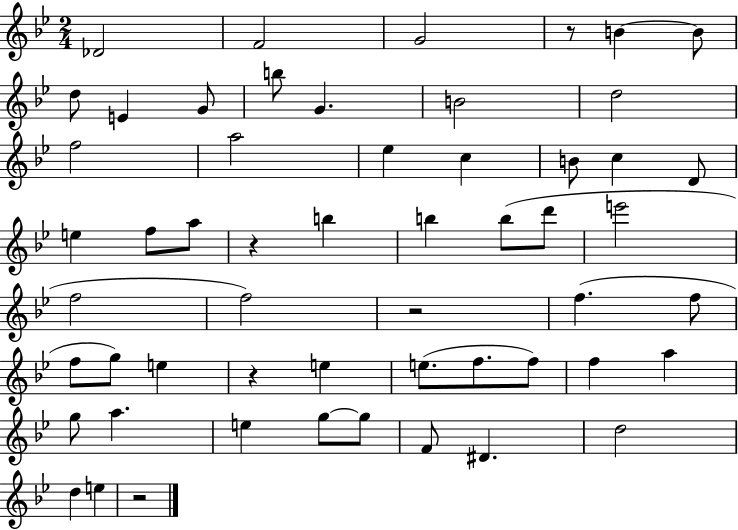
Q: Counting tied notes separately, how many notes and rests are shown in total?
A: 55